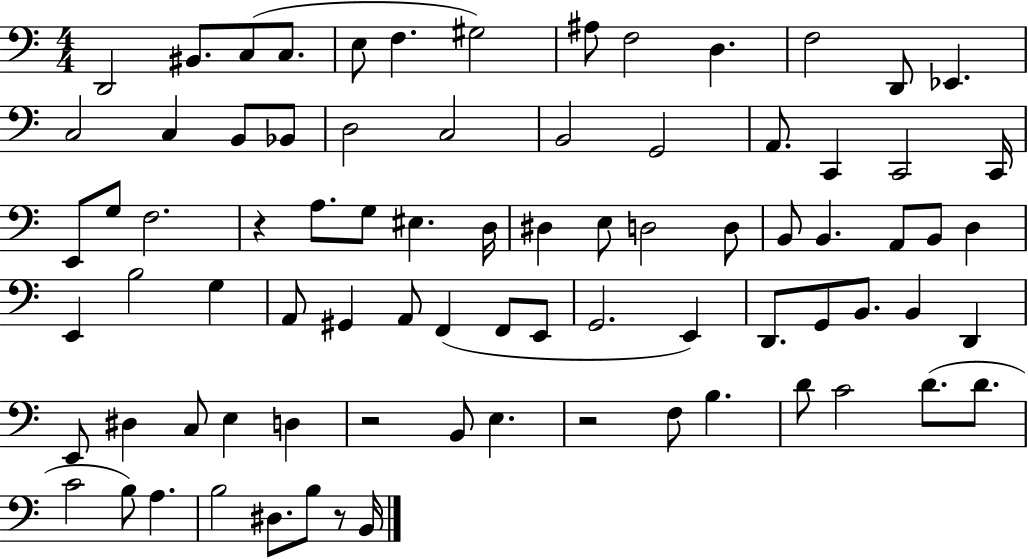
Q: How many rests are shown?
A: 4